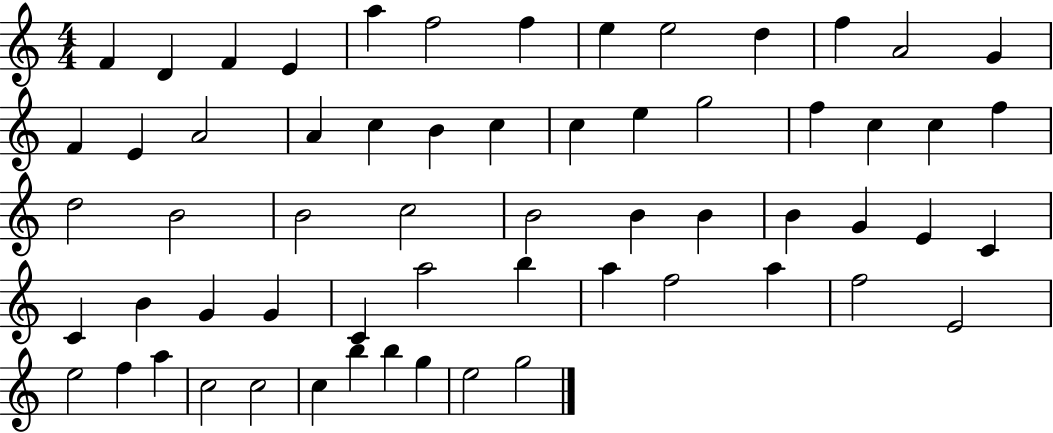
{
  \clef treble
  \numericTimeSignature
  \time 4/4
  \key c \major
  f'4 d'4 f'4 e'4 | a''4 f''2 f''4 | e''4 e''2 d''4 | f''4 a'2 g'4 | \break f'4 e'4 a'2 | a'4 c''4 b'4 c''4 | c''4 e''4 g''2 | f''4 c''4 c''4 f''4 | \break d''2 b'2 | b'2 c''2 | b'2 b'4 b'4 | b'4 g'4 e'4 c'4 | \break c'4 b'4 g'4 g'4 | c'4 a''2 b''4 | a''4 f''2 a''4 | f''2 e'2 | \break e''2 f''4 a''4 | c''2 c''2 | c''4 b''4 b''4 g''4 | e''2 g''2 | \break \bar "|."
}